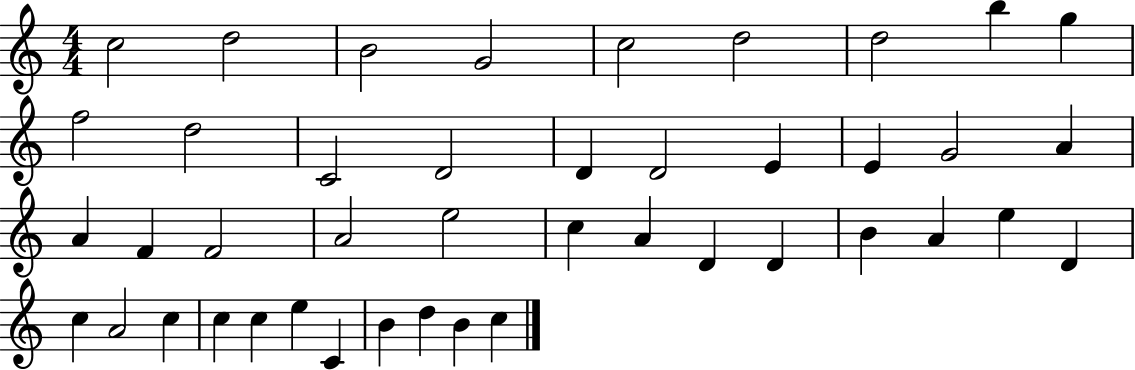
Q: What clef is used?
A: treble